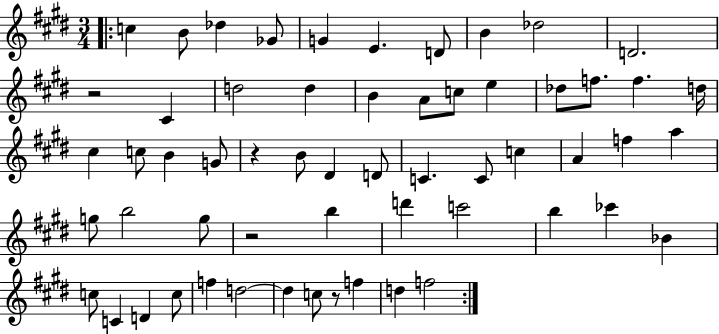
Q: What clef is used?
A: treble